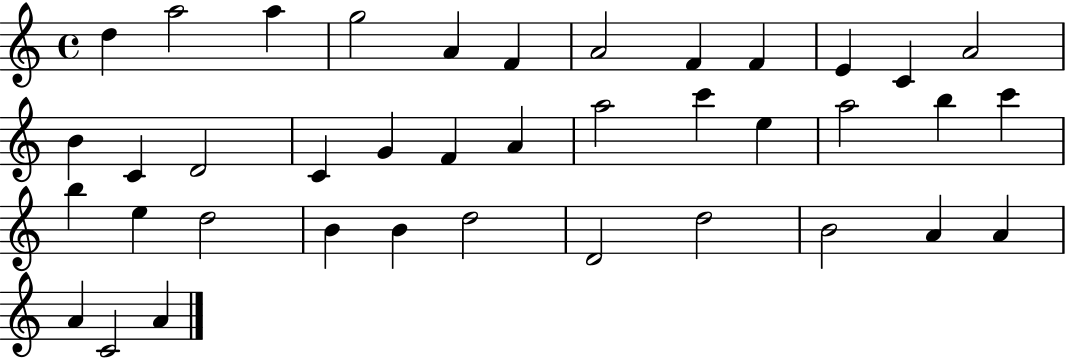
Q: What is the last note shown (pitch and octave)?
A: A4